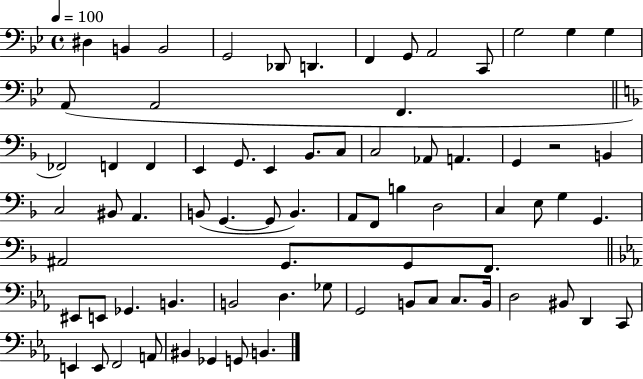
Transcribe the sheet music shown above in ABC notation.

X:1
T:
M:C
L:1/8
Q:1/4=100
K:Bb clef=bass
^D,2 =B,,2 =B,,4 | G,,4 _D,, =D,,3 | F,,2 G,, A,,4 C,, | G,4 G,2 G,2 |
(A,, A,,4 F,,3 ||
K:F clef=bass
_F,,4) =F,,2 =F,,2 | E,,2 G,,3/2 E,,2 B,,3/2 C, | C,4 _A,, =A,,3 | G,,2 z4 =B,,2 |
C,4 ^B,, A,,3 | (=B,, G,,3- G,, =B,,3) | A,, F,, =B,2 D,4 | C,2 E, G,2 G,,3 |
^A,,4 G,,3/2 G,, F,,3/2 ||
K:Eb clef=bass
^E,, =E,, _G,,3 =B,,3 | =B,,4 D,3 _G, | G,,4 =B,, C, C,3/2 =B,,/2 | D,4 ^B,, D,,2 C,, |
=E,,2 =E,, F,,4 =A,, | ^B,,2 _G,,2 =G,, =B,,3 |]